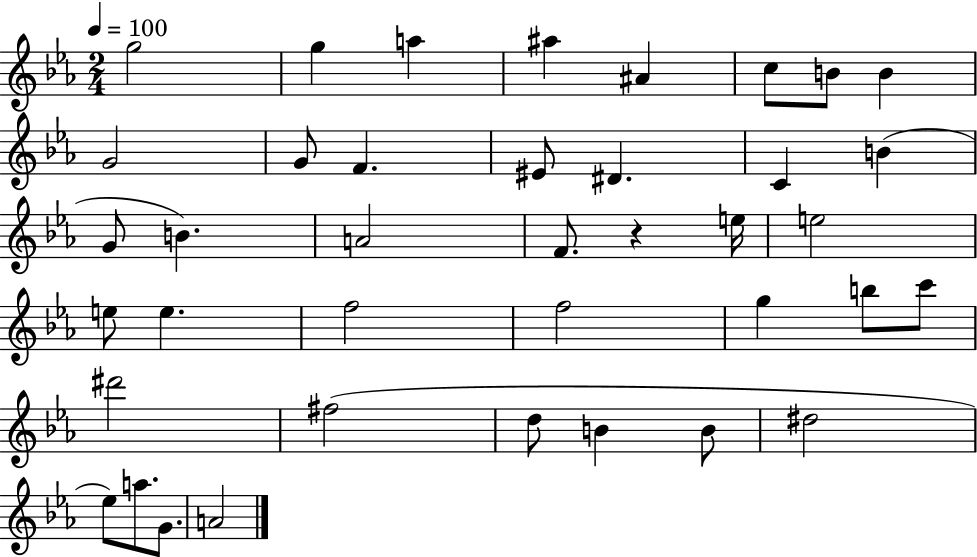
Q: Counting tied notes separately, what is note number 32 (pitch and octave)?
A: B4